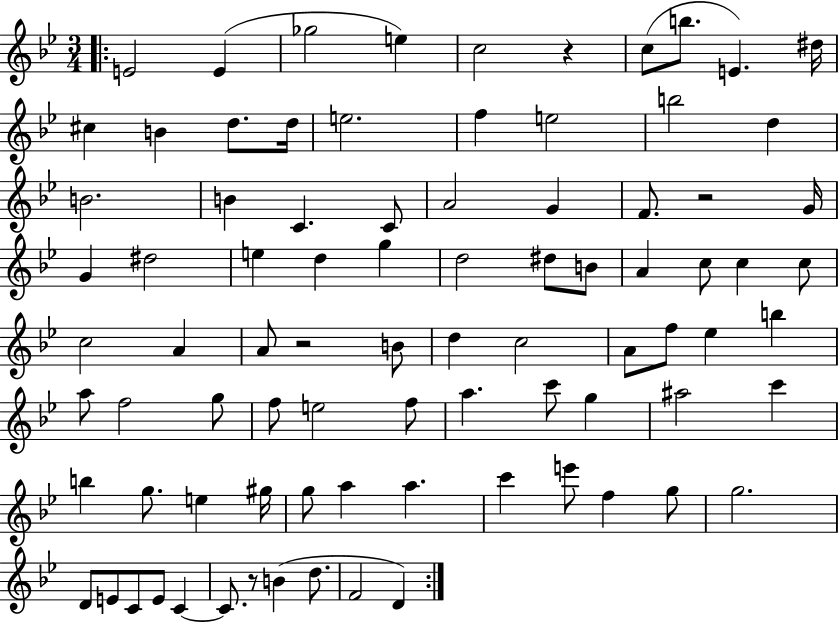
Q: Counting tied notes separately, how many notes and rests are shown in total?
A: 85